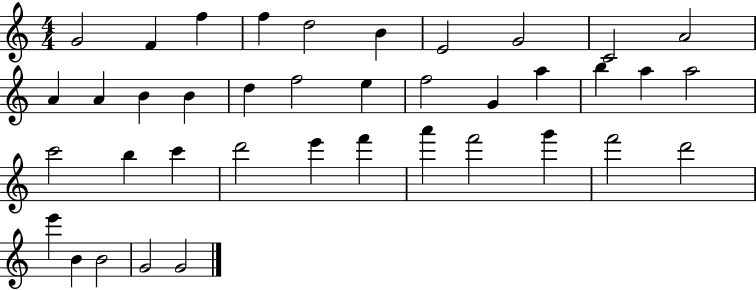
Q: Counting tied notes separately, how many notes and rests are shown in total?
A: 39